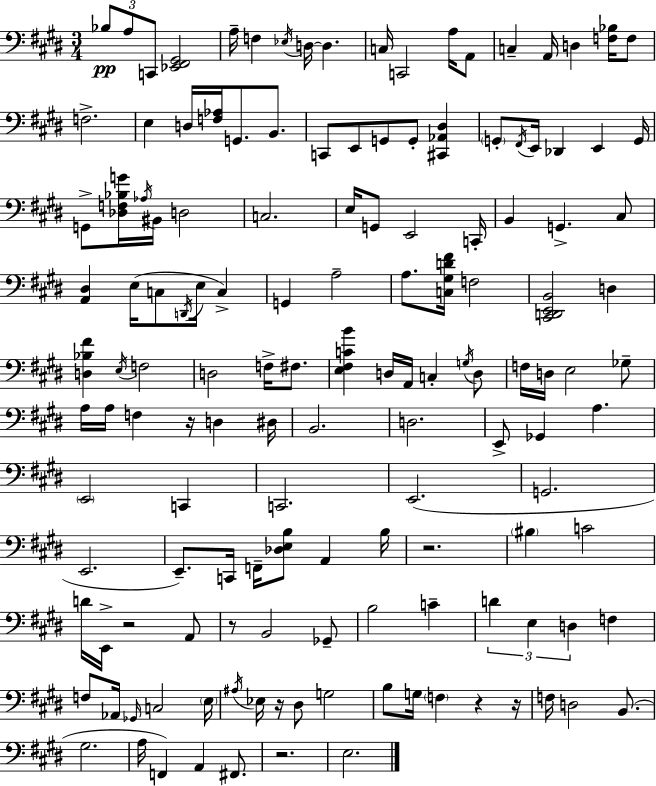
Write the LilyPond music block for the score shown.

{
  \clef bass
  \numericTimeSignature
  \time 3/4
  \key e \major
  \tuplet 3/2 { bes8\pp a8 c,8 } <ees, fis, gis,>2 | a16-- f4 \acciaccatura { ees16 } d16~ d4. | c16 c,2 a16 a,8 | c4-- a,16 d4 <f bes>16 f8 | \break f2.-> | e4 d16 <f aes>16 g,8. b,8. | c,8 e,8 g,8 g,8-. <cis, aes, dis>4 | \parenthesize g,8-. \acciaccatura { fis,16 } e,16 des,4 e,4 g,16 | \break g,8-> <des f bes g'>16 \acciaccatura { aes16 } bis,16 d2 | c2. | e16 g,8 e,2 c,16-. | b,4 g,4.-> cis8 | \break <a, dis>4 e16( c8 \acciaccatura { d,16 } e16 c4->) | g,4 a2-- | a8. <c gis d' fis'>16 f2 | <cis, d, e, b,>2 d4 | \break <d bes fis'>4 \acciaccatura { e16 } f2 | d2 f16-> fis8. | <e fis c' b'>4 d16 a,16 c4-. \acciaccatura { g16 } d8 | f16 d16 e2 ges8-- | \break a16 a16 f4 r16 d4 dis16 | b,2. | d2. | e,8-> ges,4 a4. | \break \parenthesize e,2 c,4 | c,2. | e,2.( | g,2. | \break e,2. | e,8.--) c,16 f,16-- <des e b>8 a,4 b16 | r2. | \parenthesize bis4 c'2 | \break d'16 e,16-> r2 a,8 | r8 b,2 ges,8-- | b2 c'4-- | \tuplet 3/2 { d'4 e4 d4 } f4 | \break f8 aes,16 \grace { ges,16 } c2 \parenthesize e16 | \acciaccatura { ais16 } ees16 r16 dis8 g2 | b8 g16 \parenthesize f4 r4 r16 | f16 d2 b,8.( | \break gis2. | a16 f,4) a,4 fis,8. | r2. | e2. | \break \bar "|."
}